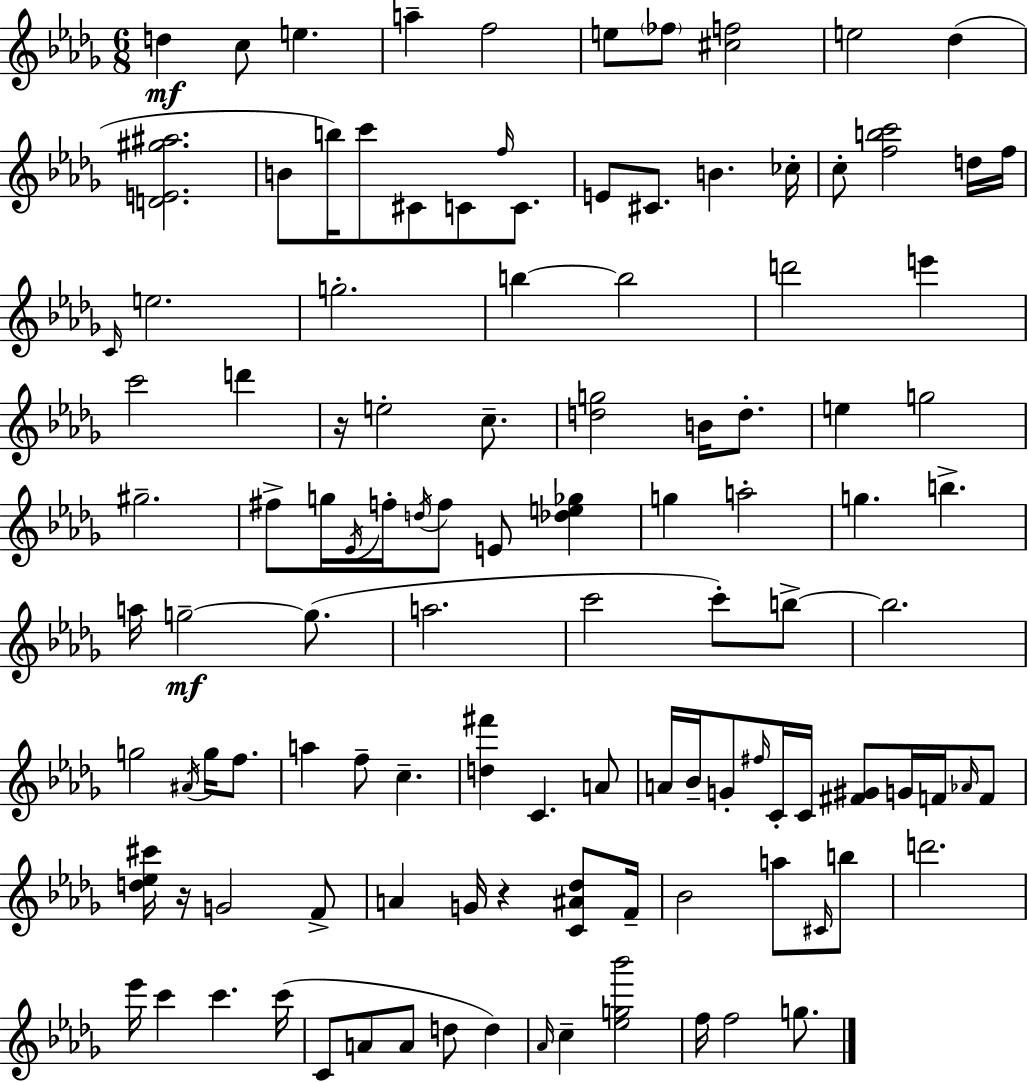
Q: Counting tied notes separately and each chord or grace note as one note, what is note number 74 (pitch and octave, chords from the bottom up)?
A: A4